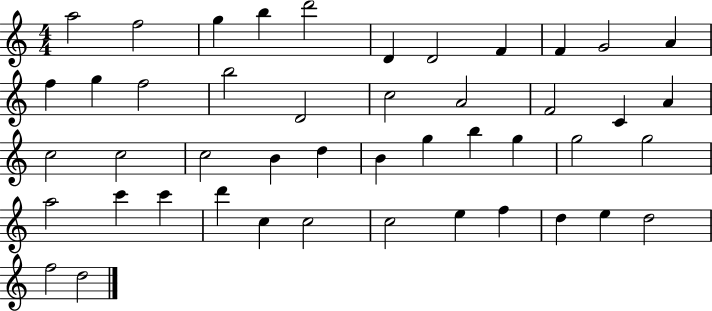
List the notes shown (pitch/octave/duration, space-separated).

A5/h F5/h G5/q B5/q D6/h D4/q D4/h F4/q F4/q G4/h A4/q F5/q G5/q F5/h B5/h D4/h C5/h A4/h F4/h C4/q A4/q C5/h C5/h C5/h B4/q D5/q B4/q G5/q B5/q G5/q G5/h G5/h A5/h C6/q C6/q D6/q C5/q C5/h C5/h E5/q F5/q D5/q E5/q D5/h F5/h D5/h